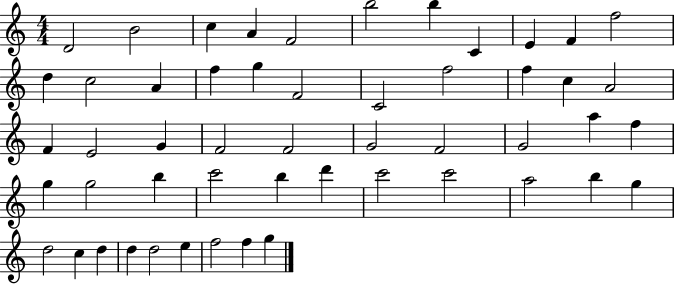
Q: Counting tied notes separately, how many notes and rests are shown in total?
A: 52